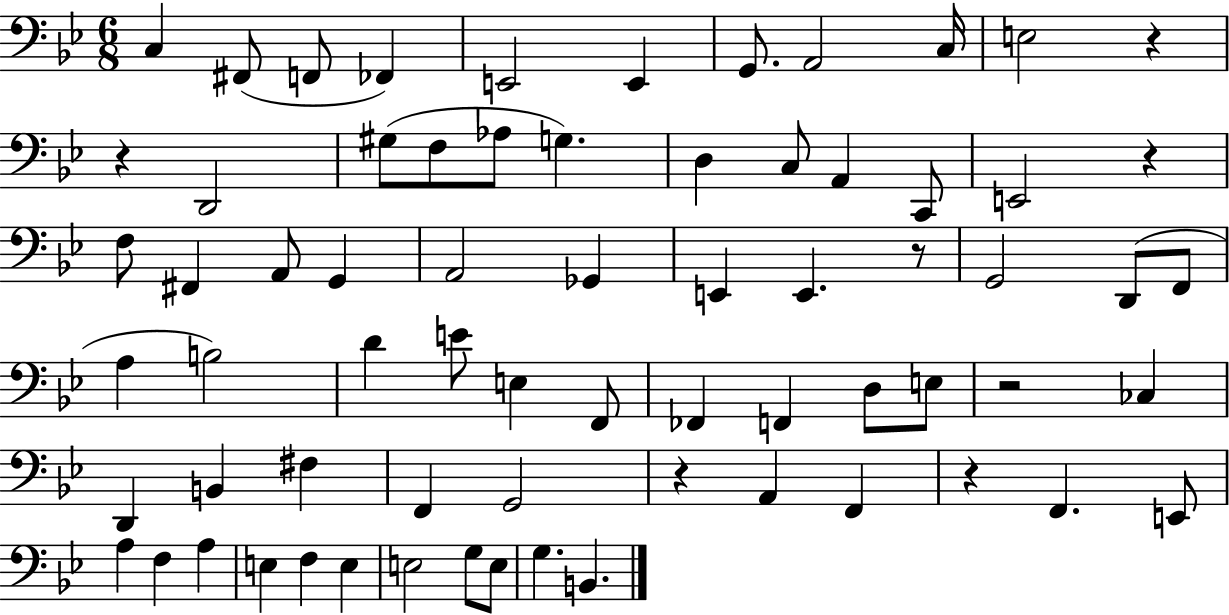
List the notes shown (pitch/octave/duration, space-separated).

C3/q F#2/e F2/e Fb2/q E2/h E2/q G2/e. A2/h C3/s E3/h R/q R/q D2/h G#3/e F3/e Ab3/e G3/q. D3/q C3/e A2/q C2/e E2/h R/q F3/e F#2/q A2/e G2/q A2/h Gb2/q E2/q E2/q. R/e G2/h D2/e F2/e A3/q B3/h D4/q E4/e E3/q F2/e Fb2/q F2/q D3/e E3/e R/h Cb3/q D2/q B2/q F#3/q F2/q G2/h R/q A2/q F2/q R/q F2/q. E2/e A3/q F3/q A3/q E3/q F3/q E3/q E3/h G3/e E3/e G3/q. B2/q.